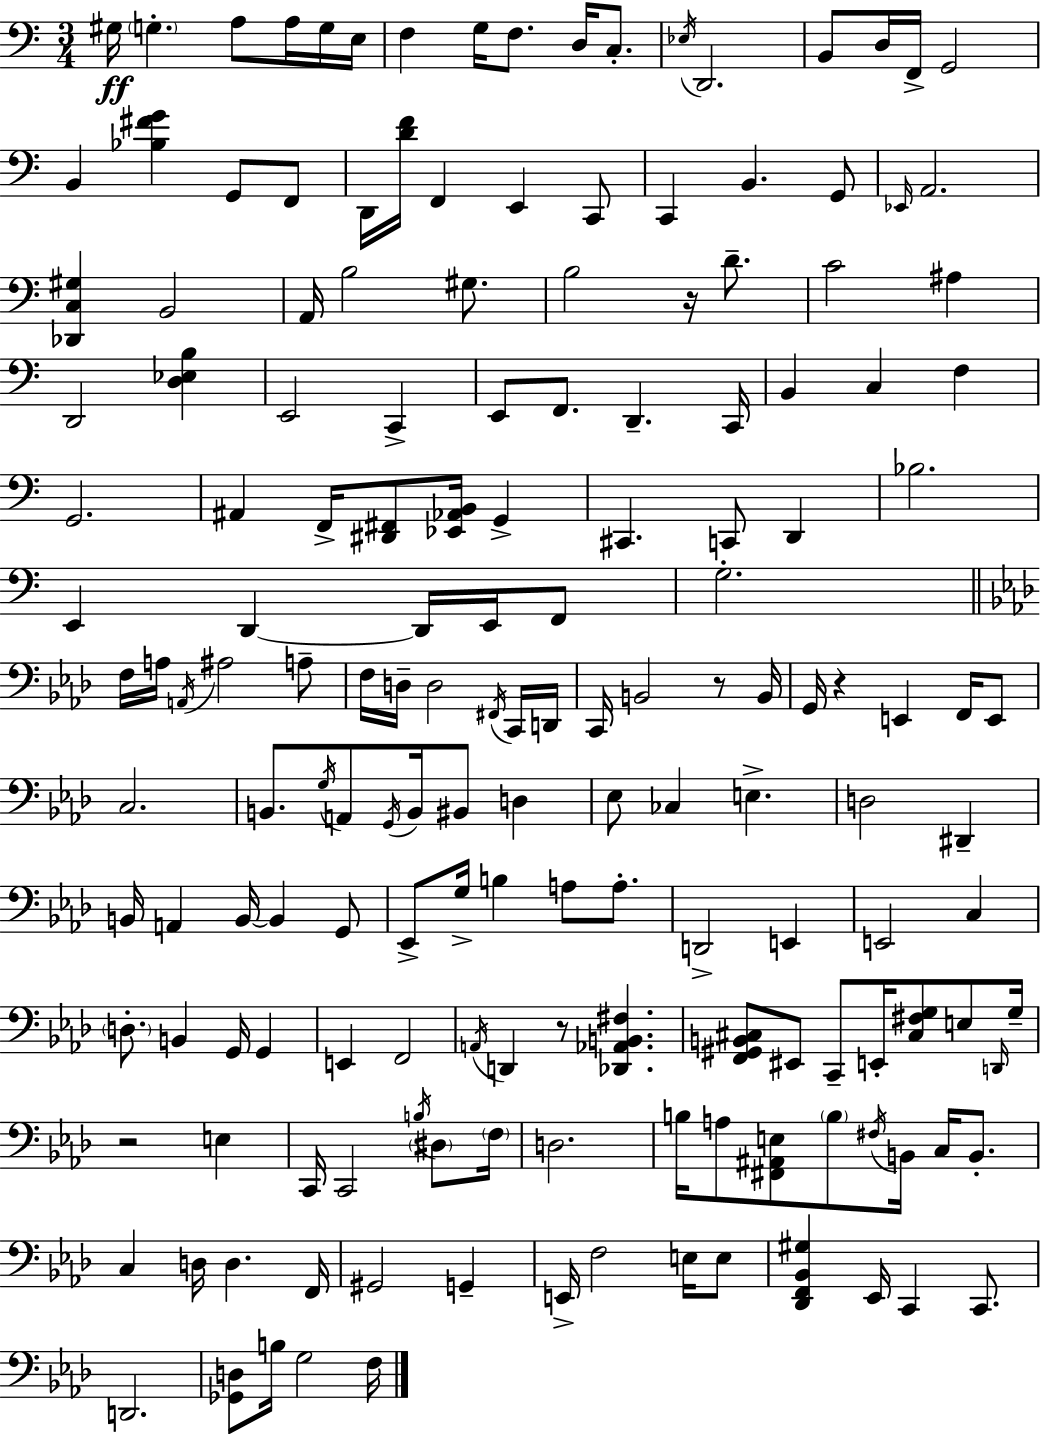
{
  \clef bass
  \numericTimeSignature
  \time 3/4
  \key c \major
  gis16\ff \parenthesize g4.-. a8 a16 g16 e16 | f4 g16 f8. d16 c8.-. | \acciaccatura { ees16 } d,2. | b,8 d16 f,16-> g,2 | \break b,4 <bes fis' g'>4 g,8 f,8 | d,16 <d' f'>16 f,4 e,4 c,8 | c,4 b,4. g,8 | \grace { ees,16 } a,2. | \break <des, c gis>4 b,2 | a,16 b2 gis8. | b2 r16 d'8.-- | c'2 ais4 | \break d,2 <d ees b>4 | e,2 c,4-> | e,8 f,8. d,4.-- c,16 | b,4 c4 f4 | \break g,2. | ais,4 f,16-> <dis, fis,>8 <ees, aes, b,>16 g,4-> | cis,4. c,8 d,4 | bes2. | \break e,4 d,4~ d,16 e,16 f,8 | g2.-. | \bar "||" \break \key f \minor f16 a16 \acciaccatura { a,16 } ais2 a8-- | f16 d16-- d2 \acciaccatura { fis,16 } c,16 d,16 | c,16 b,2 r8 b,16 | g,16 r4 e,4 f,16 e,8 | \break c2. | b,8. \acciaccatura { g16 } a,8 \acciaccatura { g,16 } b,16 bis,8 d4 | ees8 ces4 e4.-> | d2 dis,4-- | \break b,16 a,4 b,16~ b,4 g,8 | ees,8-> g16-> b4 a8 a8.-. | d,2-> e,4 | e,2 c4 | \break \parenthesize d8.-. b,4 g,16 g,4 | e,4 f,2 | \acciaccatura { a,16 } d,4 r8 <des, aes, b, fis>4. | <f, gis, b, cis>8 eis,8 c,8-- e,16-. <cis fis g>8 e8 \grace { d,16 } g16-- | \break r2 e4 | c,16 c,2 \acciaccatura { b16 } \parenthesize dis8 \parenthesize f16 | d2. | b16 a8 <fis, ais, e>8 \parenthesize b8 \acciaccatura { fis16 } b,16 c16 b,8.-. | \break c4 d16 d4. f,16 | gis,2 g,4-- | e,16-> f2 e16 e8 | <des, f, bes, gis>4 ees,16 c,4 c,8. | \break d,2. | <ges, d>8 b16 g2 f16 | \bar "|."
}